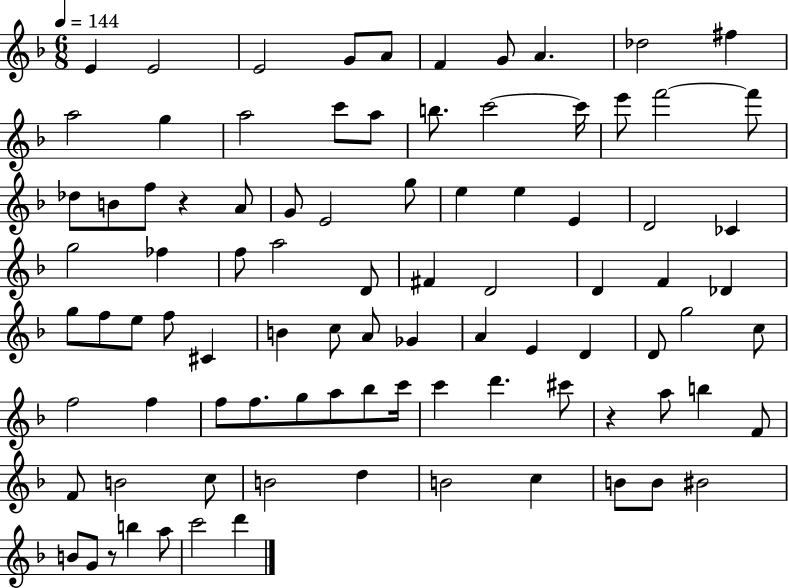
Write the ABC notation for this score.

X:1
T:
M:6/8
L:1/8
Q:1/4=144
K:F
E2 E4 | E4 G A | F2 G A3 | _d4 ^f2 |
a4 g2 | a4 c' a | =b3/2 c'4- c'/2 | e' f'4- f' |
_d =B f z2 A | G E4 g | e2 e2 E2 | D4 _C2 |
g4 _f2 | f a4 D | ^F2 D4 | D2 F2 _D2 |
g f e f ^C2 | =B2 c A _G2 | A2 E2 D2 | D g4 c |
f4 f2 | f f3/2 g a b c'/2 | c'2 d'3 ^c' | z2 a =b2 F |
F =B4 c | =B4 d2 | =B4 c2 | =B =B ^B4 |
=B G z =b2 a | c'4 d'2 |]